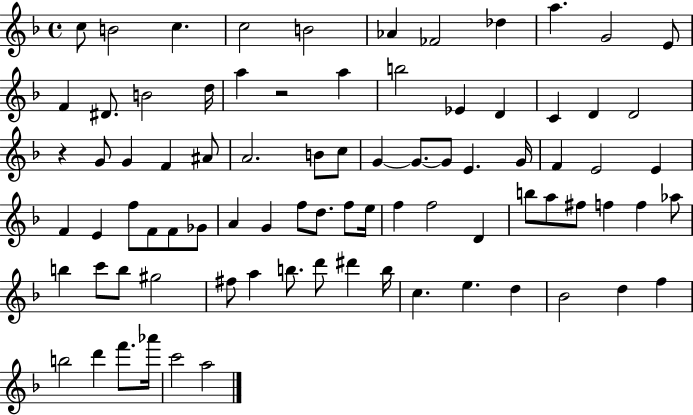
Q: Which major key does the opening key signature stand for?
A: F major